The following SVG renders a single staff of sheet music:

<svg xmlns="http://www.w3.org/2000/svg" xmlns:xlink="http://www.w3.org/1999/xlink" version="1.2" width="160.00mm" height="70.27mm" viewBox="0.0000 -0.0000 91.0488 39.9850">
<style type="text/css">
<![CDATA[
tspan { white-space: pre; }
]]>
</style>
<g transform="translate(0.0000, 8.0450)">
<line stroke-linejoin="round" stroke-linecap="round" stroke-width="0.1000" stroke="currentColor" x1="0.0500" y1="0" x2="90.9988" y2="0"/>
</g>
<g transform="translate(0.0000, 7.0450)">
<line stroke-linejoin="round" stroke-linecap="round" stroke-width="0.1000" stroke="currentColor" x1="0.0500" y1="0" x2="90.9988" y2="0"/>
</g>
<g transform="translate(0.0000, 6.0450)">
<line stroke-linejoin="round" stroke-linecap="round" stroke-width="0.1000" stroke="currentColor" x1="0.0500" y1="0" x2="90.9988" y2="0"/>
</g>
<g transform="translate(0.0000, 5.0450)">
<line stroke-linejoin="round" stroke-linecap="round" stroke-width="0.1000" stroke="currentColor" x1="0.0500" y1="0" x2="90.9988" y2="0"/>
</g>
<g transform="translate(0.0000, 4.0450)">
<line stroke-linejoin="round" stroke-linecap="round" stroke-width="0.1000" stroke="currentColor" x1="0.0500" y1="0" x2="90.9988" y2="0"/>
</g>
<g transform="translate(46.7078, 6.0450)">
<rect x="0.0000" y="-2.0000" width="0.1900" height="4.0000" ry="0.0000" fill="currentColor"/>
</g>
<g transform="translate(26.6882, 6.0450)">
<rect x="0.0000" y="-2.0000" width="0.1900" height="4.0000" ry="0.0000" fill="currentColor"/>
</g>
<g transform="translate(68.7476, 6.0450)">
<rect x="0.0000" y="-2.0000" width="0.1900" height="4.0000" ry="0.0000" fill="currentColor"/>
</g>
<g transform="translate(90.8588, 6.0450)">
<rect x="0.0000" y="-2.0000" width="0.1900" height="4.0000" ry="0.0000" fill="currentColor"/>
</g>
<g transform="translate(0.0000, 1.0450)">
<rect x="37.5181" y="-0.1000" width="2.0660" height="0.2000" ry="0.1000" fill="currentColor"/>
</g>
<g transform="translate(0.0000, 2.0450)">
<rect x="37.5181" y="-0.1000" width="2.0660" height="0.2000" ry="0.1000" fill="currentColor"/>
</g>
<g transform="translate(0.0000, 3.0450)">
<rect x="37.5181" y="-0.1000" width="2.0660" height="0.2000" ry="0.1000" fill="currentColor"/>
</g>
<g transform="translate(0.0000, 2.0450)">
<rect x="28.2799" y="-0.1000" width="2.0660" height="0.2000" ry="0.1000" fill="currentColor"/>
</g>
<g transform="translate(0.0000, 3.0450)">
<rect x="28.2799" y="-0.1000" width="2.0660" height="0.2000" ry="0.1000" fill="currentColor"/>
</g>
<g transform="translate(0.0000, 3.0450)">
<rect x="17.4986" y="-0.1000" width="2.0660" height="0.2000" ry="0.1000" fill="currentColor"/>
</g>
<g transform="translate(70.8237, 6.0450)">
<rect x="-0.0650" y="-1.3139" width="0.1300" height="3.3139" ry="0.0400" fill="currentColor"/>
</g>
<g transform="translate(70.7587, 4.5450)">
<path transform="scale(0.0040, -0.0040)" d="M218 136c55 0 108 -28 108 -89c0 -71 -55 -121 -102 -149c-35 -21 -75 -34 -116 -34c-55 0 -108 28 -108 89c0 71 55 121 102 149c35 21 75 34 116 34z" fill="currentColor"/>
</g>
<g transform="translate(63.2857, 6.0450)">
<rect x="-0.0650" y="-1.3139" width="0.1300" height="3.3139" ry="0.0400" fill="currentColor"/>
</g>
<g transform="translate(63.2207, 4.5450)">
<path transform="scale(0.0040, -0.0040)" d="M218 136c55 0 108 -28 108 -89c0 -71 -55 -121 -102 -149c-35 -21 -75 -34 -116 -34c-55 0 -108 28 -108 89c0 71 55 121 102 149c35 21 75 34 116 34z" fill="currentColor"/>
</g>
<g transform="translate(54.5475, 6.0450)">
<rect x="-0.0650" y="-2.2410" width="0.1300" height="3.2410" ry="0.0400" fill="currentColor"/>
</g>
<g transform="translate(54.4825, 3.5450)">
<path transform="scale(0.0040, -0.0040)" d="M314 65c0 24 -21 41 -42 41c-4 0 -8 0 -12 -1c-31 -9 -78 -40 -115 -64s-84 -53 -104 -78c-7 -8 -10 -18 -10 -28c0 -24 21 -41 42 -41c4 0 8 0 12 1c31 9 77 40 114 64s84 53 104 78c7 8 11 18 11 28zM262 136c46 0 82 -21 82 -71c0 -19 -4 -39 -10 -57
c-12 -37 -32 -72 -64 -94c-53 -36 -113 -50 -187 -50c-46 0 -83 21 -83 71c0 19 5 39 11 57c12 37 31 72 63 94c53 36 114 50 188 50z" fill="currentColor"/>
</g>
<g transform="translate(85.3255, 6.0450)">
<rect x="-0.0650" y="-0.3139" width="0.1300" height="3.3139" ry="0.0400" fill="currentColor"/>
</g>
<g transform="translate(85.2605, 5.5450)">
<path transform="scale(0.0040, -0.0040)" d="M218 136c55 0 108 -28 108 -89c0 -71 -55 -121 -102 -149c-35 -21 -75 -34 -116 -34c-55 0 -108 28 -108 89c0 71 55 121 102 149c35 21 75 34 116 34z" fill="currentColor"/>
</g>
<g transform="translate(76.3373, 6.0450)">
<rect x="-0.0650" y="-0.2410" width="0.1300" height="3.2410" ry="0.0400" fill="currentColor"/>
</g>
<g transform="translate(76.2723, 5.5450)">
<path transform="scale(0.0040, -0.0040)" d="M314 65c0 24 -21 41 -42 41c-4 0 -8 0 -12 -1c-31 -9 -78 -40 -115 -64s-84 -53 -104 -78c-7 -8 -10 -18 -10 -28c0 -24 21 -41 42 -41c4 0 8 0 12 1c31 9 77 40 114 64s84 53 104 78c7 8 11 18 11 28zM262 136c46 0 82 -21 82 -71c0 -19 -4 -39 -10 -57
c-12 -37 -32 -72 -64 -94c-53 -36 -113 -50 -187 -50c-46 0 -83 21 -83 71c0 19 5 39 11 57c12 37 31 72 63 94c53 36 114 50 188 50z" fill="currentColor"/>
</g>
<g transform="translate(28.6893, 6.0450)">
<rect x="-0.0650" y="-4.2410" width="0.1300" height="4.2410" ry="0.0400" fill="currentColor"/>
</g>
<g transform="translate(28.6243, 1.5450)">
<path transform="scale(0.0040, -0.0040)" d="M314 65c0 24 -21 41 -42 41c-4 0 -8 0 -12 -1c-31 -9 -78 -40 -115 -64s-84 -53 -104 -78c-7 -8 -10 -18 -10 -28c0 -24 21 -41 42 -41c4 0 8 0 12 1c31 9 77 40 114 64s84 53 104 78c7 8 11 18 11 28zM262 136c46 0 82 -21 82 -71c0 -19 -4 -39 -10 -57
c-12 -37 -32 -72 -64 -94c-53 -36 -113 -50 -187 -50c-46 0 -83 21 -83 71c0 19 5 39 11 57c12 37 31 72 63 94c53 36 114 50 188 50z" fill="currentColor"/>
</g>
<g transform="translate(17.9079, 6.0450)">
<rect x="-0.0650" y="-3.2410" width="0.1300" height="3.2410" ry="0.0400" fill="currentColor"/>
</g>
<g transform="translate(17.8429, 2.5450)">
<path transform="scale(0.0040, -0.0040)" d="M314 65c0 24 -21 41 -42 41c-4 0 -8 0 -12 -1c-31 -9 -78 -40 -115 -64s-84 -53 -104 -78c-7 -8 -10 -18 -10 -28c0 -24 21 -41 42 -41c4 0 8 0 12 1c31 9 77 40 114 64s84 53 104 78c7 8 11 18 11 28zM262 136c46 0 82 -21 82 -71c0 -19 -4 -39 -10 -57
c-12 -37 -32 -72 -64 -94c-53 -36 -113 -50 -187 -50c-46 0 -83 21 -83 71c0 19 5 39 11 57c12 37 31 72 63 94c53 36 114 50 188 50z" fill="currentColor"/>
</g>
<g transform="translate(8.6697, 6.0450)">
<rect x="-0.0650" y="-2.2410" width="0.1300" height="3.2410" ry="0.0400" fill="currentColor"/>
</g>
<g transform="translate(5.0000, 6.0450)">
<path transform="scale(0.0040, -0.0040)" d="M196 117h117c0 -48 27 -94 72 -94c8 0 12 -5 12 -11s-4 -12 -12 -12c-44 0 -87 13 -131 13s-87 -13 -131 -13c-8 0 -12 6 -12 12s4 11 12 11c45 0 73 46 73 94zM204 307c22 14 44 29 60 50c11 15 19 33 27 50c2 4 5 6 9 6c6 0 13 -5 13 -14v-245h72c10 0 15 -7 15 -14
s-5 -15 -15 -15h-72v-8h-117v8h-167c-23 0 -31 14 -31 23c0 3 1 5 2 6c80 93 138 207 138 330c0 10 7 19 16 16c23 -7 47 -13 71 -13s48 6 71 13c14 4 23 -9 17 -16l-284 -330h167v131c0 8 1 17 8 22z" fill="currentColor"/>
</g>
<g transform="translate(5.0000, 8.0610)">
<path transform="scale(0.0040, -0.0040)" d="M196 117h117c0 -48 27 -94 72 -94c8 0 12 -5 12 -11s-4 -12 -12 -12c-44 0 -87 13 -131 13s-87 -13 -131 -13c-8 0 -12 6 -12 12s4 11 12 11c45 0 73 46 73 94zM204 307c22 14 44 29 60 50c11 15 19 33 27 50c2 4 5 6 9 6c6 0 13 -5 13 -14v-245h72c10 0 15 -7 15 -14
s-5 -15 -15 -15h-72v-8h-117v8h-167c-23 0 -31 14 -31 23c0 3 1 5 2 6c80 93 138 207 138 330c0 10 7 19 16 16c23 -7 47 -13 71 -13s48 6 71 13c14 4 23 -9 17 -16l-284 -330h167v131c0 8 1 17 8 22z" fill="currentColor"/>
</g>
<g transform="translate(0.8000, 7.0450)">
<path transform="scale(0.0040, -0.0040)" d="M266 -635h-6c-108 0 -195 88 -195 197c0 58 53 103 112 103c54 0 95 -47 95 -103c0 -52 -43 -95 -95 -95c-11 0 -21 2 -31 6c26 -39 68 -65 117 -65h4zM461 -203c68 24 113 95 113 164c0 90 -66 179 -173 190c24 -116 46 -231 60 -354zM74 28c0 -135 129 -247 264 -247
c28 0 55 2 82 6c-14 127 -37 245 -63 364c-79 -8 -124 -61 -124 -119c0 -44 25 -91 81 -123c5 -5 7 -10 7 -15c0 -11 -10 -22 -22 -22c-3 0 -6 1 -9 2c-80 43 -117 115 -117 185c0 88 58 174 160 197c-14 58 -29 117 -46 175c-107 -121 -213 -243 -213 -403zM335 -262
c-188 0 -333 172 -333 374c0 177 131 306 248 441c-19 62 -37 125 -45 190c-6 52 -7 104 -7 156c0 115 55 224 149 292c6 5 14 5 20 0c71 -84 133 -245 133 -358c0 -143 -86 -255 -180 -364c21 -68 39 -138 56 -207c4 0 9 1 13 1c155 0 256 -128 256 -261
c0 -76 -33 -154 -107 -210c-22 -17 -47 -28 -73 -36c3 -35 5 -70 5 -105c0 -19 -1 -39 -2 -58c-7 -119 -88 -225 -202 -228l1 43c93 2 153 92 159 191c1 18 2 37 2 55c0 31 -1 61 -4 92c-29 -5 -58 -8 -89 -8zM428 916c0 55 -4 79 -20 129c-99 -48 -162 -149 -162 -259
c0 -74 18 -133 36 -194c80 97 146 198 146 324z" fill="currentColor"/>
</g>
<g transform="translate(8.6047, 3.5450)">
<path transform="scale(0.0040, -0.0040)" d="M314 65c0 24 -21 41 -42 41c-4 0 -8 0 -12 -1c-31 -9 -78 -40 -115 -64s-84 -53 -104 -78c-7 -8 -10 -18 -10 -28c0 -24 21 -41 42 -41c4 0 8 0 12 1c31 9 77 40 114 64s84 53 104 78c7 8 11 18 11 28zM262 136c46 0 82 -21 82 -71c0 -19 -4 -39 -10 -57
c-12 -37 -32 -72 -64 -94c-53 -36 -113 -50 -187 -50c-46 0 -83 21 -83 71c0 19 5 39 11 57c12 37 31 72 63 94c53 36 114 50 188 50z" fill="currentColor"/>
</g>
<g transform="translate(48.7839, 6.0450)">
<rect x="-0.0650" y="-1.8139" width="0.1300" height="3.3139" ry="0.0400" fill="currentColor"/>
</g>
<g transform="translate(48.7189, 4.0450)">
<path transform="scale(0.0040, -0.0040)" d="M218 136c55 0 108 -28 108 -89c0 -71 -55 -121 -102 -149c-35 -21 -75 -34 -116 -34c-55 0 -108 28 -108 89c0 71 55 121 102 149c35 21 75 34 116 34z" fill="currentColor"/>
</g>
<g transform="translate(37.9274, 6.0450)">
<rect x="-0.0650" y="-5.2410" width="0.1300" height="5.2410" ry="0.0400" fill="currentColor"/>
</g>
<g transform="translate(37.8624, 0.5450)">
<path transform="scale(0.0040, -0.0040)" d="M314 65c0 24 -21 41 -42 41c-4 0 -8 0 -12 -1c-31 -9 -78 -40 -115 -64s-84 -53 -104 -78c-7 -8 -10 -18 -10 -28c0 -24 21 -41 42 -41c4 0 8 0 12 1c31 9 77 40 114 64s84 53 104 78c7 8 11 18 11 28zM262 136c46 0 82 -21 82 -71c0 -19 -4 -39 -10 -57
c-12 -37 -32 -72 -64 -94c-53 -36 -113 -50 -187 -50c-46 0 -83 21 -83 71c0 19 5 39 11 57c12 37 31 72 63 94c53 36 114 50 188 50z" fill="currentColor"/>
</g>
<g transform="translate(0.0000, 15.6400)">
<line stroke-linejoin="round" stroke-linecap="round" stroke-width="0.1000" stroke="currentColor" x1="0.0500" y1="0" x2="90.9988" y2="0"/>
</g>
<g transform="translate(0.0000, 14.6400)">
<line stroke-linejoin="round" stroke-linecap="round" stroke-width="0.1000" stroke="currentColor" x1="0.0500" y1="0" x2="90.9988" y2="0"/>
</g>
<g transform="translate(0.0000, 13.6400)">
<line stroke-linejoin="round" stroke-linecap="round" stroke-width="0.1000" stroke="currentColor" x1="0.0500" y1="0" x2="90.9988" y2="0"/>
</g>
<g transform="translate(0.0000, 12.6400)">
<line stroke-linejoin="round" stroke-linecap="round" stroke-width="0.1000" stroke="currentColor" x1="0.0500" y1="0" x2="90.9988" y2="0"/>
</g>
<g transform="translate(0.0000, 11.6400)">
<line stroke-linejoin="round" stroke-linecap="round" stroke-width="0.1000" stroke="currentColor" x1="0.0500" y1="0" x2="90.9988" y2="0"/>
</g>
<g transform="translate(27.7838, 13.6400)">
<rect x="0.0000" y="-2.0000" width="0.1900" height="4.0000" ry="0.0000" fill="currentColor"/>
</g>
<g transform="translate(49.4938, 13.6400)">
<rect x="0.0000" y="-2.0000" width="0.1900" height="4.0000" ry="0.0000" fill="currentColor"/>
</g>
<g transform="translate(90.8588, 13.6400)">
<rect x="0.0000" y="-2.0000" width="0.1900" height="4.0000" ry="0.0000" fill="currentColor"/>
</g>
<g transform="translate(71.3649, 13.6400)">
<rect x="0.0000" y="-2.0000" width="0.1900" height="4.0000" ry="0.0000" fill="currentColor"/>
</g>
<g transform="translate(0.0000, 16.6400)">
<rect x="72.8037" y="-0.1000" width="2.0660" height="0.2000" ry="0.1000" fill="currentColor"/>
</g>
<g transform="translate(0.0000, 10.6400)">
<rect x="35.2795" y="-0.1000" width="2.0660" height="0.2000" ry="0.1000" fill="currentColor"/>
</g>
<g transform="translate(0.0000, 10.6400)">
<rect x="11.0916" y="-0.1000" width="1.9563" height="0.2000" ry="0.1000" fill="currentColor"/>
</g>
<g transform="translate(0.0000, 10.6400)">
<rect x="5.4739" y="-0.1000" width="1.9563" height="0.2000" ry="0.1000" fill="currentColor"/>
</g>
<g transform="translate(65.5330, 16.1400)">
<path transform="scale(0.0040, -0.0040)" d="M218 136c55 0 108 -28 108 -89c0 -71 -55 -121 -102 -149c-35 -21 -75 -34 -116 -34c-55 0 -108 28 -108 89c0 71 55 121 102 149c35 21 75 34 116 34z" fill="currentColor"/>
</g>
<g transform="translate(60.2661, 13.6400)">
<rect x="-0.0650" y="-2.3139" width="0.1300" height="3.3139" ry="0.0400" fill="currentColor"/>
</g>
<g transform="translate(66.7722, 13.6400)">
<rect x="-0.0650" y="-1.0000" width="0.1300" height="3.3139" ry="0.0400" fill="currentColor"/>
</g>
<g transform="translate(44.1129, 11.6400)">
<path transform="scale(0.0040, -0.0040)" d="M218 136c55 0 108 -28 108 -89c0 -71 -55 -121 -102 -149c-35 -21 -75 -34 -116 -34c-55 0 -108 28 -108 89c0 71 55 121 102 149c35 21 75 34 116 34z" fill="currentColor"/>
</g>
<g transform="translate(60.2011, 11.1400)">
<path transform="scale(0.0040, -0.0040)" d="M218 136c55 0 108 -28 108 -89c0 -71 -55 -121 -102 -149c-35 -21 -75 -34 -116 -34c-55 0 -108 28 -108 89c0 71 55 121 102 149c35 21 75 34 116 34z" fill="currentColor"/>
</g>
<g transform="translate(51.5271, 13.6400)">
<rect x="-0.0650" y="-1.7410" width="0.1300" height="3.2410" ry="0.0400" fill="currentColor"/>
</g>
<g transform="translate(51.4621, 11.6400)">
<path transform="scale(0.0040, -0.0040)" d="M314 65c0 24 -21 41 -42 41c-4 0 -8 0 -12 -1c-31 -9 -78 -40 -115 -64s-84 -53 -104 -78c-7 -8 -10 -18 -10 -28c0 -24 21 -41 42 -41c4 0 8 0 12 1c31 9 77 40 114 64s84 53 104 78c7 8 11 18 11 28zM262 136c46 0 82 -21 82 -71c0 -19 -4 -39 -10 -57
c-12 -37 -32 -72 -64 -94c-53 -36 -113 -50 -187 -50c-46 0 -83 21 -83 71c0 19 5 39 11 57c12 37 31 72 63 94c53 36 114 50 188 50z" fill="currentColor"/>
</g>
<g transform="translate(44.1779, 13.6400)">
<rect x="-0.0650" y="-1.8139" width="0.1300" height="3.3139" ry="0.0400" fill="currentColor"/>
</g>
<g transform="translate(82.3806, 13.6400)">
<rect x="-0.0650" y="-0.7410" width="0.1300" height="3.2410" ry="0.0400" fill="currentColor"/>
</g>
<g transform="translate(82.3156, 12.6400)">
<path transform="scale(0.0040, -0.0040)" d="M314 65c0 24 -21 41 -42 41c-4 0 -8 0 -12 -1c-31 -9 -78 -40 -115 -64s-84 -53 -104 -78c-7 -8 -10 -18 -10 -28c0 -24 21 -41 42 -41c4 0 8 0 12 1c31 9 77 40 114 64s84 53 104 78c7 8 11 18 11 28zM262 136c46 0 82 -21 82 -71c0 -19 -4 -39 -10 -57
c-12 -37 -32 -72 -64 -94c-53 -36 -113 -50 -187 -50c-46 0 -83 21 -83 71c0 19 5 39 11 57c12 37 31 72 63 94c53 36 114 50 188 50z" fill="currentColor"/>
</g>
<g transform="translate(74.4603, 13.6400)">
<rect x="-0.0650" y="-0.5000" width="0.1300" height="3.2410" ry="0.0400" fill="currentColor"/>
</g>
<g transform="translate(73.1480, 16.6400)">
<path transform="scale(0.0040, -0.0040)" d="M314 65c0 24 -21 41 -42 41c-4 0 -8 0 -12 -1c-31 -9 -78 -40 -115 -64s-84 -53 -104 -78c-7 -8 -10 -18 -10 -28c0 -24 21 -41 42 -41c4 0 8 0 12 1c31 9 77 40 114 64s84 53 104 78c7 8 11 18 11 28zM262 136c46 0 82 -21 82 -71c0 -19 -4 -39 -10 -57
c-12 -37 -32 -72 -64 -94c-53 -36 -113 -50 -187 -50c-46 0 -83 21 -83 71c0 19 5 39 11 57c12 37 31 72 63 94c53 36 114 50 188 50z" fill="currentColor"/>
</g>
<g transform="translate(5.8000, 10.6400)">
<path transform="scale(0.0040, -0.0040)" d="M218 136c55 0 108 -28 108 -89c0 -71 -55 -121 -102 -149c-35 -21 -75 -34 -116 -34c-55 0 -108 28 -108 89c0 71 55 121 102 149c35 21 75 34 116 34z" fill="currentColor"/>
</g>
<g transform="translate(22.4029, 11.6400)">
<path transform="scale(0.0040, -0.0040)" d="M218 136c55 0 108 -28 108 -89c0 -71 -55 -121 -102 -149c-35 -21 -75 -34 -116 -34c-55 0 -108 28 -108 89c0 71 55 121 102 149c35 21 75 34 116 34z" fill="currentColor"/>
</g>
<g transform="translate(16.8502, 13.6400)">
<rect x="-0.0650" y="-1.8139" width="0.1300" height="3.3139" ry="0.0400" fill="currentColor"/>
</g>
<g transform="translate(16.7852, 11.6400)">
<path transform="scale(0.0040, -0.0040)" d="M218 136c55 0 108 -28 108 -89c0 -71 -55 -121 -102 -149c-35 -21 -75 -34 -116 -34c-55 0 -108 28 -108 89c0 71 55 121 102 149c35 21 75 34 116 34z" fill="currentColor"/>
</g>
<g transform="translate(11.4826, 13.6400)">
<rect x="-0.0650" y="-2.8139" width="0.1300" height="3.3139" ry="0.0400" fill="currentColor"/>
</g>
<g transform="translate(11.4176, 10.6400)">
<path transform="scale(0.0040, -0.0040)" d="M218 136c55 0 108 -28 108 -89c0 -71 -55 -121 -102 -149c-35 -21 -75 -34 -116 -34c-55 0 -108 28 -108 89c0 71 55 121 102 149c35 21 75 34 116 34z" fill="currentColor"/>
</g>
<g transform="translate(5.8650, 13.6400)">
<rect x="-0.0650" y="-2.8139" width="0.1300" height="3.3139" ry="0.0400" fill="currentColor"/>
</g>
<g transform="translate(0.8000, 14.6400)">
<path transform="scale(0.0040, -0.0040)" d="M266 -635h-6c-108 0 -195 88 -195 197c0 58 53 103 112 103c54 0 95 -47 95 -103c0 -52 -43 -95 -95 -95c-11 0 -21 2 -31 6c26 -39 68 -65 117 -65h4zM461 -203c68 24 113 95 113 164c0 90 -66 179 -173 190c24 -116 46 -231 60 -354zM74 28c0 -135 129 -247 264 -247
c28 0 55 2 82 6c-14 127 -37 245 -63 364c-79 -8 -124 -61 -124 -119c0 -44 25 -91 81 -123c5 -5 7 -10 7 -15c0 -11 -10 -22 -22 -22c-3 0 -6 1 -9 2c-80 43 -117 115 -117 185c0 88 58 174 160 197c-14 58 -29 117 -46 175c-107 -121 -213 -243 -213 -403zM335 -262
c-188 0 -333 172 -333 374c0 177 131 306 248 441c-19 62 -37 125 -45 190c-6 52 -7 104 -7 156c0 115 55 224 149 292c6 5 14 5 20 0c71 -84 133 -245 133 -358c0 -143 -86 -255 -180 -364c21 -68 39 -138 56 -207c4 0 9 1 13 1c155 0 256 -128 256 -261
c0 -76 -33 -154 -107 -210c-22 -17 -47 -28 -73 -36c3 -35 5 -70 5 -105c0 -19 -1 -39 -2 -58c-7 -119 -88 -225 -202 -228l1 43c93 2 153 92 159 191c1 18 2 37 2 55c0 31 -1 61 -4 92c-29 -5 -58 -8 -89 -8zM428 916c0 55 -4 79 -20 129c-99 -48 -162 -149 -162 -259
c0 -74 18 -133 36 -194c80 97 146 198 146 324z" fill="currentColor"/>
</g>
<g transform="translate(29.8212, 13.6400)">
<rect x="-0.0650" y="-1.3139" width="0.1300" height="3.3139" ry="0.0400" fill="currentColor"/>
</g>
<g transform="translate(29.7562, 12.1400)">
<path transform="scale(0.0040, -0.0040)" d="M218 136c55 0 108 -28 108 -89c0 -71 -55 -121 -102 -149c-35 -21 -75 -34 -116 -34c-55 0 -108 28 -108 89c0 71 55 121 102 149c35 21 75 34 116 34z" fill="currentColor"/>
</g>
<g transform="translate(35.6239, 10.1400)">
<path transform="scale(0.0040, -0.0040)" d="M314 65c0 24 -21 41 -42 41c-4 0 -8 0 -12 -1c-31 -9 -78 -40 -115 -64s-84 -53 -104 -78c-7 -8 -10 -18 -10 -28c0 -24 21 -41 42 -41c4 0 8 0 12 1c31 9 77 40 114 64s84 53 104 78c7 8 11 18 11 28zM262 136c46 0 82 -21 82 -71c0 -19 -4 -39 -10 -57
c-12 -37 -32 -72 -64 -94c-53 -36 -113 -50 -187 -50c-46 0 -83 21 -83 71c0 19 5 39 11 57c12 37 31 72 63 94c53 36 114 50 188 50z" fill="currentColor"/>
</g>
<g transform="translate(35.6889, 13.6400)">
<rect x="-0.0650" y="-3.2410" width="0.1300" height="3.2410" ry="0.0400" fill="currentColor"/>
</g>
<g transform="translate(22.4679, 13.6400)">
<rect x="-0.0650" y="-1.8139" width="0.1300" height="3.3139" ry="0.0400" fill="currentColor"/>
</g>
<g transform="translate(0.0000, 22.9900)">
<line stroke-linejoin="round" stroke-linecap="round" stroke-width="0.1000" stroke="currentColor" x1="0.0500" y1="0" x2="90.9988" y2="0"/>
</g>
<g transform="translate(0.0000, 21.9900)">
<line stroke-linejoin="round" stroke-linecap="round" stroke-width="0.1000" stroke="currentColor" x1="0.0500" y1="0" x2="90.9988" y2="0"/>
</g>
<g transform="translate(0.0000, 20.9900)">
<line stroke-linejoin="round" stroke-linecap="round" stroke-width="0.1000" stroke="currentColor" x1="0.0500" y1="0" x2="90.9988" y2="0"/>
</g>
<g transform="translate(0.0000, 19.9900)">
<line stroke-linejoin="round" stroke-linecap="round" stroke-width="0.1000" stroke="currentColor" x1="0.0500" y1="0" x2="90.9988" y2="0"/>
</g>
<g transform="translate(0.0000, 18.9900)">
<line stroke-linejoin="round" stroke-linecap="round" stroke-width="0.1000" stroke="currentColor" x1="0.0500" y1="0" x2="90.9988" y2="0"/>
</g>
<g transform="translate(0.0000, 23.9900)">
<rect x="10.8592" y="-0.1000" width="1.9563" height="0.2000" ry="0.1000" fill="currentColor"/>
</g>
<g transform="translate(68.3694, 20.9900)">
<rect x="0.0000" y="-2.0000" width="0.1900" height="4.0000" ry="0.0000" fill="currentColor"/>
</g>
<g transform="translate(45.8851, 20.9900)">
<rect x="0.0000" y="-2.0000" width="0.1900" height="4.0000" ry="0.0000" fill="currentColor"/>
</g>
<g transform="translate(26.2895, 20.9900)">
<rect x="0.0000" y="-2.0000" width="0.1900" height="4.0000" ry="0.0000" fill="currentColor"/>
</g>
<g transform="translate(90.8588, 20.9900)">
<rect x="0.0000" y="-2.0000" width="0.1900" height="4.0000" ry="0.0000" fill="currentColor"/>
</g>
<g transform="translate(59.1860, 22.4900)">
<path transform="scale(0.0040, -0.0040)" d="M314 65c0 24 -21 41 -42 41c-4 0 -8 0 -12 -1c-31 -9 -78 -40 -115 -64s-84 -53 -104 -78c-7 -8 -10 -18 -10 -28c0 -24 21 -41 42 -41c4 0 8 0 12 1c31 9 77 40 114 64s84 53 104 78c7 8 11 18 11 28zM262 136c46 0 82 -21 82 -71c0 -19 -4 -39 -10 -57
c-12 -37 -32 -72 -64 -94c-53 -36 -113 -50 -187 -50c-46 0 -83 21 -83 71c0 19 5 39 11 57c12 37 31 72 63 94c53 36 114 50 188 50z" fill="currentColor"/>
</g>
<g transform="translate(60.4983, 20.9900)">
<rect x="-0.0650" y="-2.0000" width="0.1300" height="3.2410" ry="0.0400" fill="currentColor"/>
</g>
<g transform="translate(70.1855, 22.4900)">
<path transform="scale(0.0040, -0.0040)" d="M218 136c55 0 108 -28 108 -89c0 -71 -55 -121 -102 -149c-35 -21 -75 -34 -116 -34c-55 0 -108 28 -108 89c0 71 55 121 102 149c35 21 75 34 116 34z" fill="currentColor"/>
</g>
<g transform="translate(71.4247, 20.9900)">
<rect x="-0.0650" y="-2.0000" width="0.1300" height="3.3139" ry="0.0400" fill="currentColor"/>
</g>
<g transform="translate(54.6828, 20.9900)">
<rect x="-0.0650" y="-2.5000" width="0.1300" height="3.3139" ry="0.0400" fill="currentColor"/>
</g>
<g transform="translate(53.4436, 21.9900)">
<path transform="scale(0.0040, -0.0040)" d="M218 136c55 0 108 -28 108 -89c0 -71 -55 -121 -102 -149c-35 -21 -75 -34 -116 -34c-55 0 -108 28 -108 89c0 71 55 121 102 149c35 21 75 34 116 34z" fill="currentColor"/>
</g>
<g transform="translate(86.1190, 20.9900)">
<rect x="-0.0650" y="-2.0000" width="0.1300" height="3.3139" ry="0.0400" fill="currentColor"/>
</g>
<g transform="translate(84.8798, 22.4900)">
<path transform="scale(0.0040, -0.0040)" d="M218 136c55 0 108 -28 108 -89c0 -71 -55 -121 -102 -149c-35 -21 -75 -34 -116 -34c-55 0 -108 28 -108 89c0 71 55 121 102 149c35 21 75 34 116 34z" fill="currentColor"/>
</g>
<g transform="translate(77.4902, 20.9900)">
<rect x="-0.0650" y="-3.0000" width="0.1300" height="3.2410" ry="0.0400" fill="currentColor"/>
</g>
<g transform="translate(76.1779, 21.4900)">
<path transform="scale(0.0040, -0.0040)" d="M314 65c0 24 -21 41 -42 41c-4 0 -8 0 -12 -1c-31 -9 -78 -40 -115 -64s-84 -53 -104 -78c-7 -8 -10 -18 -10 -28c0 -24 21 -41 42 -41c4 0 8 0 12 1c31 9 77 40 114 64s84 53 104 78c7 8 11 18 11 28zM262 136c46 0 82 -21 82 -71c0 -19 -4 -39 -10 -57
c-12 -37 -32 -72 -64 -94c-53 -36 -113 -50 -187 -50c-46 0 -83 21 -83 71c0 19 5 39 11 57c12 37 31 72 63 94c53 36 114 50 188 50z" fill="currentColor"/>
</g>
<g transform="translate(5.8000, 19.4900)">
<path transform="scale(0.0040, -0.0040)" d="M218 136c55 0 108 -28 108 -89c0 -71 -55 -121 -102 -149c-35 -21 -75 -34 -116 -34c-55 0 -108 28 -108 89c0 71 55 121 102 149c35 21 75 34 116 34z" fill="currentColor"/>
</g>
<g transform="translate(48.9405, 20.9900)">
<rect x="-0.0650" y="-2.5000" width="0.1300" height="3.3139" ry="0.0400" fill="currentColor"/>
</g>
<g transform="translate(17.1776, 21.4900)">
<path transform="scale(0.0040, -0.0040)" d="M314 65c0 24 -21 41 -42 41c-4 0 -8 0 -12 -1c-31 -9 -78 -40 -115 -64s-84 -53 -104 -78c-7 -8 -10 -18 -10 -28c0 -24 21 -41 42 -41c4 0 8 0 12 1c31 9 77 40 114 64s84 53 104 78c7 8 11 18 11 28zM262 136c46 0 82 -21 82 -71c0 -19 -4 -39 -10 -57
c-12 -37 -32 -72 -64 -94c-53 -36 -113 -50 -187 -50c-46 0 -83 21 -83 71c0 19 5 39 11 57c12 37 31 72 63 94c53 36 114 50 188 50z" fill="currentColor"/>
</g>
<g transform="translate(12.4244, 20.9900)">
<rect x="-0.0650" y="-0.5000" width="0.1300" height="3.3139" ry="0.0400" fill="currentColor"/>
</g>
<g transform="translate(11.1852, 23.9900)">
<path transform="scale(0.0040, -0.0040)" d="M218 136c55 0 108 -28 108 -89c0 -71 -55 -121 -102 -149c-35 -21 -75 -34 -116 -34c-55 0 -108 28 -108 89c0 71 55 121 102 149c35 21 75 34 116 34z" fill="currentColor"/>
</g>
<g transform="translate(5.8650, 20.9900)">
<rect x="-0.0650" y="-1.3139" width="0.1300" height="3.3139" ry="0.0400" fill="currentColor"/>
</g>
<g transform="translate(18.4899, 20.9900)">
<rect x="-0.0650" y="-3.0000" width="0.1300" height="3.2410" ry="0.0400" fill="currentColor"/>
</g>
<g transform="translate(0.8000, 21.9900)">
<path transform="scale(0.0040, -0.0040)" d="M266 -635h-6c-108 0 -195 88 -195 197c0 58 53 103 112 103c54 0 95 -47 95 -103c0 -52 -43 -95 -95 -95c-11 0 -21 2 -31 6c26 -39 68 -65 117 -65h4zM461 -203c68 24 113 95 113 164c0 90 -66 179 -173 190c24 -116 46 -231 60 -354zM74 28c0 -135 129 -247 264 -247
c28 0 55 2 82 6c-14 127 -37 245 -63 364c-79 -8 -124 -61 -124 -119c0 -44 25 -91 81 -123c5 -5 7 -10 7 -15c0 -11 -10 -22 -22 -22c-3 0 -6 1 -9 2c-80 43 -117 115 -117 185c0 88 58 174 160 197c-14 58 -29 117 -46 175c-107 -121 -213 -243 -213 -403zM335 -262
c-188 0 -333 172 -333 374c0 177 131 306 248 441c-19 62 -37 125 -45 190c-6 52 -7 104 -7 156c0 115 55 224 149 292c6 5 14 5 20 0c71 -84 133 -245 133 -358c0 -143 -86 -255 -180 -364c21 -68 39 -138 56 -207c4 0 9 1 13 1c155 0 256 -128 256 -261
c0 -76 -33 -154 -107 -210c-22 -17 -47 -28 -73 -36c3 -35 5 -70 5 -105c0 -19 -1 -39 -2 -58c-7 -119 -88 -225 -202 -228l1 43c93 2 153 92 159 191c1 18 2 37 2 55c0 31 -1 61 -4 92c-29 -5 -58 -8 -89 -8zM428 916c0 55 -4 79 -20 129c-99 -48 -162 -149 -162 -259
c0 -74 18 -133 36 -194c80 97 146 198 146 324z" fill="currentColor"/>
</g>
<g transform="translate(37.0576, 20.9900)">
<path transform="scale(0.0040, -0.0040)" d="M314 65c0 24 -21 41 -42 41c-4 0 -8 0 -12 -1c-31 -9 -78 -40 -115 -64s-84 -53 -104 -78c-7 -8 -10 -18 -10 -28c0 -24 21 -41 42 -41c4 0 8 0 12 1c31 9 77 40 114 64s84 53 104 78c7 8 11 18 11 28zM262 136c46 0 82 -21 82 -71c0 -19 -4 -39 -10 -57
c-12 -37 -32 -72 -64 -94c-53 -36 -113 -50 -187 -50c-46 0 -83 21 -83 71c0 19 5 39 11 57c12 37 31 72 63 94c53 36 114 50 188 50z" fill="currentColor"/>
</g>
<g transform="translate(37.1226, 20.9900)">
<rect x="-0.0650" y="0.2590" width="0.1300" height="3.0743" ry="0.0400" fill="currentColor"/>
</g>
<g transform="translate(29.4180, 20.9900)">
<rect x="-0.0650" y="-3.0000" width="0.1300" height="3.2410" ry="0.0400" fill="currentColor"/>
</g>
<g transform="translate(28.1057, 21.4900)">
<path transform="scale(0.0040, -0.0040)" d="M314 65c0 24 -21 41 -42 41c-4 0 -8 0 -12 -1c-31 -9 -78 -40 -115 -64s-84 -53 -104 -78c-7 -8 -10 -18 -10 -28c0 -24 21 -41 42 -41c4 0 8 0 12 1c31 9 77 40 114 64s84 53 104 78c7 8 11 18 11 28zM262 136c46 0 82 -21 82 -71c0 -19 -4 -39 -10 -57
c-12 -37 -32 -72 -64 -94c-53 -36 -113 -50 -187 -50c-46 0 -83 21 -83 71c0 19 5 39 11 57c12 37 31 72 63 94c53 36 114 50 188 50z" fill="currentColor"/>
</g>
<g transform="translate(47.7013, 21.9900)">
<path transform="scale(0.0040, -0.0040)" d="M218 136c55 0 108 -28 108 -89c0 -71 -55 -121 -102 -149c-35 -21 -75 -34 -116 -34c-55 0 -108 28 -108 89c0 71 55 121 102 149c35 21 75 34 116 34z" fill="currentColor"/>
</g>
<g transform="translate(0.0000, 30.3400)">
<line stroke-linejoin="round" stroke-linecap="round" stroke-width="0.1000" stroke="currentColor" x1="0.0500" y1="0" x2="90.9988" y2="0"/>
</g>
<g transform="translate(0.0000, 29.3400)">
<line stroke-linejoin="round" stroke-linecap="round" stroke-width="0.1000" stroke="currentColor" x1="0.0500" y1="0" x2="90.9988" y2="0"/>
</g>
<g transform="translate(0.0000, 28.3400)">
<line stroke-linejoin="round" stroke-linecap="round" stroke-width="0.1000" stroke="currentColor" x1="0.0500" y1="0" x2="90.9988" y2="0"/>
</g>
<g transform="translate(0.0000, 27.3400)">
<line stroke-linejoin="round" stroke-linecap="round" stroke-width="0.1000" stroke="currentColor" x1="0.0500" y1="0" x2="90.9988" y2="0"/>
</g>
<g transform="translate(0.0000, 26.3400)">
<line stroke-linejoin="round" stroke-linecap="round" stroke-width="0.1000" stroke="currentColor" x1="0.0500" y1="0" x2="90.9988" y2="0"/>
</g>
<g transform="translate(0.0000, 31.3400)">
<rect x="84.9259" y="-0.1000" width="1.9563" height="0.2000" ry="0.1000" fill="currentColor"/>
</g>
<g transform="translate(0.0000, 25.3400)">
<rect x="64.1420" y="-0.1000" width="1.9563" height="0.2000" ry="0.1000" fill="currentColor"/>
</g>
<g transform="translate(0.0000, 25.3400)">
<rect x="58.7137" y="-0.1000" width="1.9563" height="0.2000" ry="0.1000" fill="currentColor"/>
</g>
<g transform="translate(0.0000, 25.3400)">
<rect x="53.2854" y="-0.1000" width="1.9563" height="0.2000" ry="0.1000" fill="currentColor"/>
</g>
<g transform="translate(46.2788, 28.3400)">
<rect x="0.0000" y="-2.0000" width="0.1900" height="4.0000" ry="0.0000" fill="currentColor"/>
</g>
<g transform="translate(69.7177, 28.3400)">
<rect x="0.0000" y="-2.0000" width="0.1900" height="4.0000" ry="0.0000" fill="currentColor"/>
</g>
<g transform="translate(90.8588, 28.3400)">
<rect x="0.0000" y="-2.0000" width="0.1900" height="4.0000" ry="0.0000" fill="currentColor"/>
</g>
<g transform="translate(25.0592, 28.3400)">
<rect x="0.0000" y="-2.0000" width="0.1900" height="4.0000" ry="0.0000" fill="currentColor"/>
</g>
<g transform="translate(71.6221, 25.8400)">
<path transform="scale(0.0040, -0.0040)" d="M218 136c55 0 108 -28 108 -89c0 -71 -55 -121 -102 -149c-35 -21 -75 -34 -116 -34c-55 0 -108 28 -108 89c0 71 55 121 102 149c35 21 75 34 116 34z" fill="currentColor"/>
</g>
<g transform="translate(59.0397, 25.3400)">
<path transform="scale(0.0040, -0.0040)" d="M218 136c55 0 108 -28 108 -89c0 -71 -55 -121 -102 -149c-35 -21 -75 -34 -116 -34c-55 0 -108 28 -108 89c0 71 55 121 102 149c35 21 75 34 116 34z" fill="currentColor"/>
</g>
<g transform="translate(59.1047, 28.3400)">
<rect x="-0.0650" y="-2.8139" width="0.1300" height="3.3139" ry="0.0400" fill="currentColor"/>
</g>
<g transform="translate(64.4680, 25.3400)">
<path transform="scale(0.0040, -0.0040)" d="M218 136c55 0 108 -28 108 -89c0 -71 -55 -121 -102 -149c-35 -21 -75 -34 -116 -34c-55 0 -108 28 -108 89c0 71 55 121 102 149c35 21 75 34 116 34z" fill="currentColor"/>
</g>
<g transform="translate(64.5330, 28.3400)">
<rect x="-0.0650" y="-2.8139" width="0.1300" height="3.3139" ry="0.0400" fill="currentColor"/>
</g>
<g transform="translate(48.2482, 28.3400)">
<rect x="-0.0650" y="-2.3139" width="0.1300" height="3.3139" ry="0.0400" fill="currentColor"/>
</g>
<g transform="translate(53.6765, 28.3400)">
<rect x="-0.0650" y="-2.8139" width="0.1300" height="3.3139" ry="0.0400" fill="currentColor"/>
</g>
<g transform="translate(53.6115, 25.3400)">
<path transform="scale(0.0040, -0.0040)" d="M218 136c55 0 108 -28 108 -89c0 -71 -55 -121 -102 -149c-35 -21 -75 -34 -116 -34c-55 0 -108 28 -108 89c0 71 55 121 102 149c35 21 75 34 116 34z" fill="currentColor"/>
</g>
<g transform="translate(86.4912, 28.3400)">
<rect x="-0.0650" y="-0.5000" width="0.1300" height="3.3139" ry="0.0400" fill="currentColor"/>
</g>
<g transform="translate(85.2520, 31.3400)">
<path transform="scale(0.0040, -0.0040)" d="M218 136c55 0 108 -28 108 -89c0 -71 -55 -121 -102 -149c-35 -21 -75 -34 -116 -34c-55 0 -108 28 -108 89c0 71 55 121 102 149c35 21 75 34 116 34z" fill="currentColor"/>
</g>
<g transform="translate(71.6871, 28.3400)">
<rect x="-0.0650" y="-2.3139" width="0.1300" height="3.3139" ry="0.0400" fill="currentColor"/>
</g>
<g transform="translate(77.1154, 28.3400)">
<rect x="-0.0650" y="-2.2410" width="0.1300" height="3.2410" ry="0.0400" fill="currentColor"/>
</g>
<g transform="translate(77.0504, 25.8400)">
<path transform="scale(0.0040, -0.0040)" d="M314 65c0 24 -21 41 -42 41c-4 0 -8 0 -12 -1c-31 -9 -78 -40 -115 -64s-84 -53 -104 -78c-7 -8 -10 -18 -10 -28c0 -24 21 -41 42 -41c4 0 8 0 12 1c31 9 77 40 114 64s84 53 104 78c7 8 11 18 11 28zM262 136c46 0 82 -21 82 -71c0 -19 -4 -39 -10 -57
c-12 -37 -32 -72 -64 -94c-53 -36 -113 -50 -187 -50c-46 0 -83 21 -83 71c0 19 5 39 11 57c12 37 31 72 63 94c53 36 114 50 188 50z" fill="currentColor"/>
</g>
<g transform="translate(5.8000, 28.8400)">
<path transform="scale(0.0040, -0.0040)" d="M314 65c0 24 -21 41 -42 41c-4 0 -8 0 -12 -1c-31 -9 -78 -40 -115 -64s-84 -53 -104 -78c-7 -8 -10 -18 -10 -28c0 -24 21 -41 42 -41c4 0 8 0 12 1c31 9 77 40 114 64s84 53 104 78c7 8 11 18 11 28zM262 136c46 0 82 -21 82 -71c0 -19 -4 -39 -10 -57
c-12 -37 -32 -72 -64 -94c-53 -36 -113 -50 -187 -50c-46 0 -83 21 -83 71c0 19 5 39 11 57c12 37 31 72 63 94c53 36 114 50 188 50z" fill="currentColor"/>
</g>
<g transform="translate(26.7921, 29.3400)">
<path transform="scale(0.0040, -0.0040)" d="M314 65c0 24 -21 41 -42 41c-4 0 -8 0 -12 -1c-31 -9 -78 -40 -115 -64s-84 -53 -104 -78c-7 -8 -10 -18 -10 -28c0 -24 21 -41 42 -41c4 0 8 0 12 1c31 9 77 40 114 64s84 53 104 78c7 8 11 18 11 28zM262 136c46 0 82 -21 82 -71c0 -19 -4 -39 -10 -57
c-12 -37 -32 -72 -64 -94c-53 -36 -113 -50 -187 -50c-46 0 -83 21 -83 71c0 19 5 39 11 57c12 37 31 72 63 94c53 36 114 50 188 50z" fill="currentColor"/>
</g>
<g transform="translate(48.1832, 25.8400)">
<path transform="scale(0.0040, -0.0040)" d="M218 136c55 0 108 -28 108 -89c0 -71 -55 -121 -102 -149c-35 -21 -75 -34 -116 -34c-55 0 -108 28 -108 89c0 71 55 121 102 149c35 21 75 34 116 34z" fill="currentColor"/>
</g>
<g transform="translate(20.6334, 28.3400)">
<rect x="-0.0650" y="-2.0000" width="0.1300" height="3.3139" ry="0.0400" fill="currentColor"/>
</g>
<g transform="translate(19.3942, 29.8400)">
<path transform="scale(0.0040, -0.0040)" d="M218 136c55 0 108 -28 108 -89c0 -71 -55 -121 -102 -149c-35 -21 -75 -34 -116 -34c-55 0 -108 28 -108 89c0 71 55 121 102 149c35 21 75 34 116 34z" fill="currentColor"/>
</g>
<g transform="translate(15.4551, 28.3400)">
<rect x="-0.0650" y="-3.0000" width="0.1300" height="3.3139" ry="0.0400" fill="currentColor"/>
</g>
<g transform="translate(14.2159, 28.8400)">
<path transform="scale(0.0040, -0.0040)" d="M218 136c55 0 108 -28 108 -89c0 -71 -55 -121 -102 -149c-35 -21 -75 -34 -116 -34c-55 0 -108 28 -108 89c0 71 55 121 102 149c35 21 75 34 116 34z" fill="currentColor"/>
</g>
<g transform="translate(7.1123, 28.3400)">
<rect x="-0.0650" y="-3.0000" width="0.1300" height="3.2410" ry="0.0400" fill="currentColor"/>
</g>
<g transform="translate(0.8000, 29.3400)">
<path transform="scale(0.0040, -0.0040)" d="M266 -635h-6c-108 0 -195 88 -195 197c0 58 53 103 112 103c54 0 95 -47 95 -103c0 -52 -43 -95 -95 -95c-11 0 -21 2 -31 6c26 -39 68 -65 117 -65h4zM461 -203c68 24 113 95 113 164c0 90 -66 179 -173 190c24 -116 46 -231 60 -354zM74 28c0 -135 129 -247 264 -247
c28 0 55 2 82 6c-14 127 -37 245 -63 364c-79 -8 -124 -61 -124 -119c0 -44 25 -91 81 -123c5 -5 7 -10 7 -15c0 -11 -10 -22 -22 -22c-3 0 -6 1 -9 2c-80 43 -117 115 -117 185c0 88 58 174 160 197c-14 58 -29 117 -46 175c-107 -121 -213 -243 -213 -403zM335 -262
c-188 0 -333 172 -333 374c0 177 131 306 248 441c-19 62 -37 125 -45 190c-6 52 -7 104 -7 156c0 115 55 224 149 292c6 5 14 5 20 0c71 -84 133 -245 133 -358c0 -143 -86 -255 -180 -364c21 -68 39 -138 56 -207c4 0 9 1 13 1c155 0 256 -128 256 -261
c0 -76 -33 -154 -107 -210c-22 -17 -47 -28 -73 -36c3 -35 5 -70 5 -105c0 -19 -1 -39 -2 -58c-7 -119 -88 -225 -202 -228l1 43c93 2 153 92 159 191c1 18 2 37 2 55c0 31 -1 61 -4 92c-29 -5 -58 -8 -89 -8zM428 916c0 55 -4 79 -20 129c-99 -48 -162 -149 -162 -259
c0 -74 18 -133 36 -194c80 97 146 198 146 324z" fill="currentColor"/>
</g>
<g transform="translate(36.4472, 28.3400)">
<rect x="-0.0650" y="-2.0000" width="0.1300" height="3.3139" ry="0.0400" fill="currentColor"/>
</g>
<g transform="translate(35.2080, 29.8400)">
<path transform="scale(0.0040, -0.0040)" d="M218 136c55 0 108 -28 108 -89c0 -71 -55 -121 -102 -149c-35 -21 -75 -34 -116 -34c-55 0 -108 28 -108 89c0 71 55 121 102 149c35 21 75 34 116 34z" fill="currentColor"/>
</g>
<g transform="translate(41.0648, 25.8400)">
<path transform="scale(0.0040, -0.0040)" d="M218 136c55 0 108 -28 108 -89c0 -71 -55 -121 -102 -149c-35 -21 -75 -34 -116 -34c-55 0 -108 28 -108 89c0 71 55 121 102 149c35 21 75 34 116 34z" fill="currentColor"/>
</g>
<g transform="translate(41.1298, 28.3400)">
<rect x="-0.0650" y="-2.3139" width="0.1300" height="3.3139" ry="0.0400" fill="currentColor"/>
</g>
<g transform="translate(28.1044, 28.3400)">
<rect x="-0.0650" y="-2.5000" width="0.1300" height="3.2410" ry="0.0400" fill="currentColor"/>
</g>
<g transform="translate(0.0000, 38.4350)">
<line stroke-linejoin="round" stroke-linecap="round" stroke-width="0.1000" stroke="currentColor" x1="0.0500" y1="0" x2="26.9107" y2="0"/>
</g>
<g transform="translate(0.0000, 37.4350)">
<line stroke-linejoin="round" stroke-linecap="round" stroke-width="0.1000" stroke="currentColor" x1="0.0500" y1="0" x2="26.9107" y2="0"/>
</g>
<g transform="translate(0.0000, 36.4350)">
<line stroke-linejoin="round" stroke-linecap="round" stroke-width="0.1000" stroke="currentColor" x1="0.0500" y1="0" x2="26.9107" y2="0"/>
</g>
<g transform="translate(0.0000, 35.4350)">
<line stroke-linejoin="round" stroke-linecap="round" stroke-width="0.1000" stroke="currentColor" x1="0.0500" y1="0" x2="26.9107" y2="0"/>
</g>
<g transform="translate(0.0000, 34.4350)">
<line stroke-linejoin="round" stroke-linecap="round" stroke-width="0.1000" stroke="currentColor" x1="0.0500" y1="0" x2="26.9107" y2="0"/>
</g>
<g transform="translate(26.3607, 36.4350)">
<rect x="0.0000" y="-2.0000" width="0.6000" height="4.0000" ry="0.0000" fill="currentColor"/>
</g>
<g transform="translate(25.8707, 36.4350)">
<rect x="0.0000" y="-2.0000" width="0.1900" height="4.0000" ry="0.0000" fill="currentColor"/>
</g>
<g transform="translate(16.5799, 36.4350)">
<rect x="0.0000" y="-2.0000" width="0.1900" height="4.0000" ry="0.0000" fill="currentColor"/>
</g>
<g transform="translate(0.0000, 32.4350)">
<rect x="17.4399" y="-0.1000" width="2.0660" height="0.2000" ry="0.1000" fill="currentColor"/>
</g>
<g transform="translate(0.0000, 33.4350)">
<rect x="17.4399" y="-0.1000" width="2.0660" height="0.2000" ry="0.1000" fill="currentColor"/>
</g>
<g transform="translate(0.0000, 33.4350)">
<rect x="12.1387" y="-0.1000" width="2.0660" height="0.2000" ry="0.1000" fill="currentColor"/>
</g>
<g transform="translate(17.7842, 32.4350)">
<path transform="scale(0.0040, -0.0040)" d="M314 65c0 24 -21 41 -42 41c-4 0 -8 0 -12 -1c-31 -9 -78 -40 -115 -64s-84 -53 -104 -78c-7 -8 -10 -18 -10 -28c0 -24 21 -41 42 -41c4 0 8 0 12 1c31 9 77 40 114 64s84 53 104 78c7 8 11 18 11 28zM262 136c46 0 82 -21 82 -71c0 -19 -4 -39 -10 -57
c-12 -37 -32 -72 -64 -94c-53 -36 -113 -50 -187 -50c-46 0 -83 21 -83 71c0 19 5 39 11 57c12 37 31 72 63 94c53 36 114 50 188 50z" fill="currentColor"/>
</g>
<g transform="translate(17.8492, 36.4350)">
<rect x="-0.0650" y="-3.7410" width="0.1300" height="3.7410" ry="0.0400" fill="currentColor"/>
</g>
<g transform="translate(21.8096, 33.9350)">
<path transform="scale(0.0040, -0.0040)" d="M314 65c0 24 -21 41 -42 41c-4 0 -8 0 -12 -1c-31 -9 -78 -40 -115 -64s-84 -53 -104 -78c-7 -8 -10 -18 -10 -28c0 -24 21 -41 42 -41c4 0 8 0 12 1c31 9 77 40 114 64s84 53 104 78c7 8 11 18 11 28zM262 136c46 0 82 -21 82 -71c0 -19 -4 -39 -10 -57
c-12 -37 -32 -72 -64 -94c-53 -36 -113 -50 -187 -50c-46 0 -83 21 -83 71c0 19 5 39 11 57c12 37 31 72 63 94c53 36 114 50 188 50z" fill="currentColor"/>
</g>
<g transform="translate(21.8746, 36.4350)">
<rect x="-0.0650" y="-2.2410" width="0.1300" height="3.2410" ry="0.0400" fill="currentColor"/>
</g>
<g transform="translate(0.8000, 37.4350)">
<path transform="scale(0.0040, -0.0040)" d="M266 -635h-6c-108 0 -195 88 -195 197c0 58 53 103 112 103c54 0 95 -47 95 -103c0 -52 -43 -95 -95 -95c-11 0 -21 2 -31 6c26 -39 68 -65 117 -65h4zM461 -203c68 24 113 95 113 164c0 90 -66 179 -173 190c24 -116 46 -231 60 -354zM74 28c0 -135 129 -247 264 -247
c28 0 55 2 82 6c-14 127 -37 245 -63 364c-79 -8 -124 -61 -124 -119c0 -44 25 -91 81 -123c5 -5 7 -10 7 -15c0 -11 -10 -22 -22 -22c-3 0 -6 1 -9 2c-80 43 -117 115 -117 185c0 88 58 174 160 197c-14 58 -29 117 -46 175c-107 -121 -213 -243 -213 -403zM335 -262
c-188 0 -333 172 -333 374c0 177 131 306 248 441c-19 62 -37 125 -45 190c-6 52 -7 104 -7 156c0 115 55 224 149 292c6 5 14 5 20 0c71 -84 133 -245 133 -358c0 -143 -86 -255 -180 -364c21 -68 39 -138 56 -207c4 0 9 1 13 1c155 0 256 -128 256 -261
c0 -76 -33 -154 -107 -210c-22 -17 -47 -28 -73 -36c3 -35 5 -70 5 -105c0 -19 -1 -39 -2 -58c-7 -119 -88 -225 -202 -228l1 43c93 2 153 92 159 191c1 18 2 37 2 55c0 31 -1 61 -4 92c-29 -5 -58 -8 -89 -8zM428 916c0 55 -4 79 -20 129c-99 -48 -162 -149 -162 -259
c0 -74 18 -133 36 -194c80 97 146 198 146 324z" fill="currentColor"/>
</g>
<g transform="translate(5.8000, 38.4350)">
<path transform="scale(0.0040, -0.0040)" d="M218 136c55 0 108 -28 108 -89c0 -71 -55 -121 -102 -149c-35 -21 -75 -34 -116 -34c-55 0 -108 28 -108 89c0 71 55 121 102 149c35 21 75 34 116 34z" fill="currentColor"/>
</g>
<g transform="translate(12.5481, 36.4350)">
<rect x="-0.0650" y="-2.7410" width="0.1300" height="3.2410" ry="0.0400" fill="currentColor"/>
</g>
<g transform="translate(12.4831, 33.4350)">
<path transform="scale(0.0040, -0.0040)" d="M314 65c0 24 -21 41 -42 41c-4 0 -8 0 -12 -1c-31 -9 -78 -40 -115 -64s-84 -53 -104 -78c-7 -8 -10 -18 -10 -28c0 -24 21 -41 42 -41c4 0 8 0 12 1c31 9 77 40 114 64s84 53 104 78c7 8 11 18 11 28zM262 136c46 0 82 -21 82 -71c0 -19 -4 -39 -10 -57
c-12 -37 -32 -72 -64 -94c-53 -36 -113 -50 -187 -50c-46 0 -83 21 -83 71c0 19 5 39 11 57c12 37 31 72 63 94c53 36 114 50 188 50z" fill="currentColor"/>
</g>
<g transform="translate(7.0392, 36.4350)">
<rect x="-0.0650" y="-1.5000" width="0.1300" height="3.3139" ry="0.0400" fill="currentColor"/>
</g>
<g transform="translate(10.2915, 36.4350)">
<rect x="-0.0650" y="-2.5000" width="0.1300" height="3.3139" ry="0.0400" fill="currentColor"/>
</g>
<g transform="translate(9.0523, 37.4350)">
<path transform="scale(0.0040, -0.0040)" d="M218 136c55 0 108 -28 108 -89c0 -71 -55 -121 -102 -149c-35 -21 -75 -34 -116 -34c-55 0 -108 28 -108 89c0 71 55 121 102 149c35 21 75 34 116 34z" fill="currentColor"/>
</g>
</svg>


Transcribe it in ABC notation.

X:1
T:
M:4/4
L:1/8
K:C
g4 b4 | d'4 f'4 | f2 g4 e2 | e2 c4 c2 |
a2 a2 f2 f2 | e2 b4 f2 | f4 g2 D2 | C4 d4 |
e2 C2 A4 | A4 B4 | G2 G2 F4 | F2 A4 F2 |
A4 A2 F2 | G4 F2 g2 | g2 a2 a2 a2 | g2 g4 C2 |
E2 G2 a4 | c'4 g4 |]